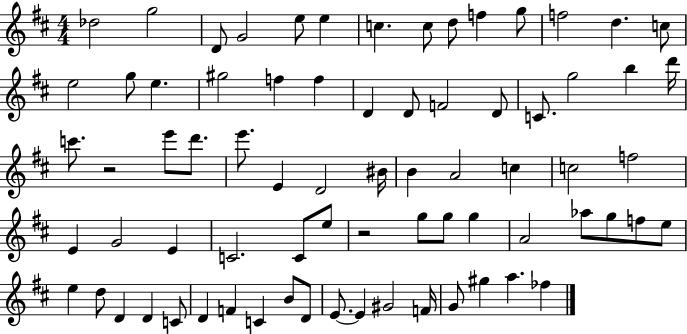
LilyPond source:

{
  \clef treble
  \numericTimeSignature
  \time 4/4
  \key d \major
  des''2 g''2 | d'8 g'2 e''8 e''4 | c''4. c''8 d''8 f''4 g''8 | f''2 d''4. c''8 | \break e''2 g''8 e''4. | gis''2 f''4 f''4 | d'4 d'8 f'2 d'8 | c'8. g''2 b''4 d'''16 | \break c'''8. r2 e'''8 d'''8. | e'''8. e'4 d'2 bis'16 | b'4 a'2 c''4 | c''2 f''2 | \break e'4 g'2 e'4 | c'2. c'8 e''8 | r2 g''8 g''8 g''4 | a'2 aes''8 g''8 f''8 e''8 | \break e''4 d''8 d'4 d'4 c'8 | d'4 f'4 c'4 b'8 d'8 | e'8.~ e'4 gis'2 f'16 | g'8 gis''4 a''4. fes''4 | \break \bar "|."
}